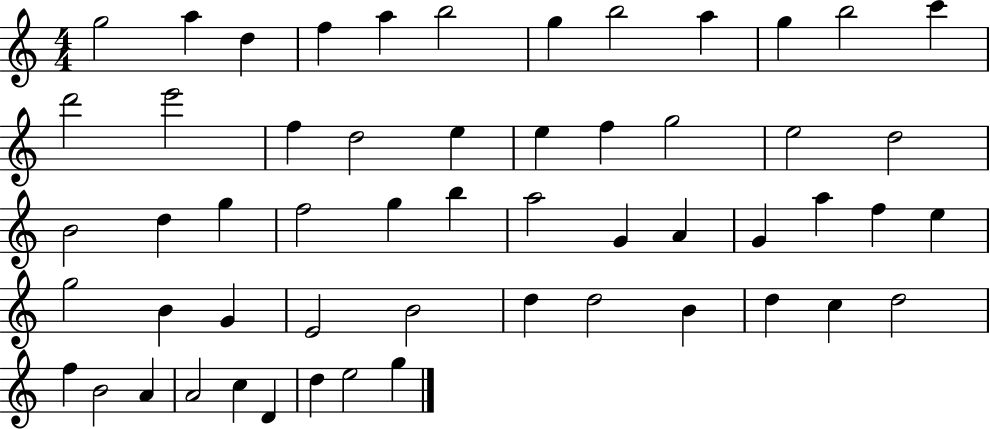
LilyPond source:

{
  \clef treble
  \numericTimeSignature
  \time 4/4
  \key c \major
  g''2 a''4 d''4 | f''4 a''4 b''2 | g''4 b''2 a''4 | g''4 b''2 c'''4 | \break d'''2 e'''2 | f''4 d''2 e''4 | e''4 f''4 g''2 | e''2 d''2 | \break b'2 d''4 g''4 | f''2 g''4 b''4 | a''2 g'4 a'4 | g'4 a''4 f''4 e''4 | \break g''2 b'4 g'4 | e'2 b'2 | d''4 d''2 b'4 | d''4 c''4 d''2 | \break f''4 b'2 a'4 | a'2 c''4 d'4 | d''4 e''2 g''4 | \bar "|."
}